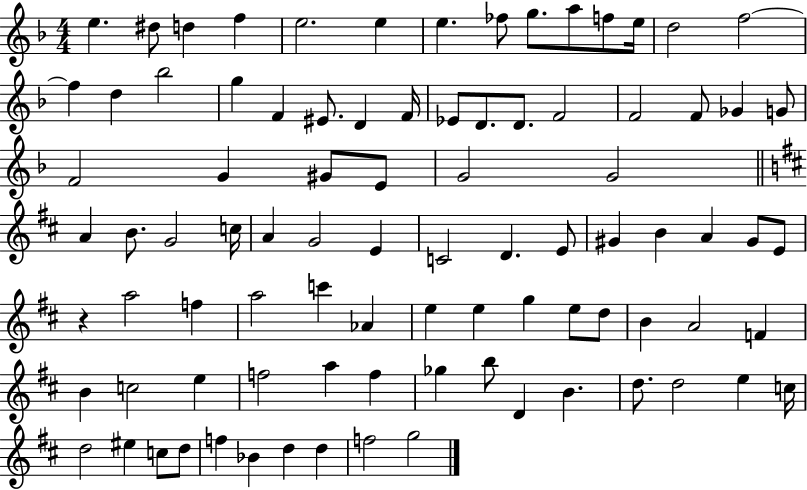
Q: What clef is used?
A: treble